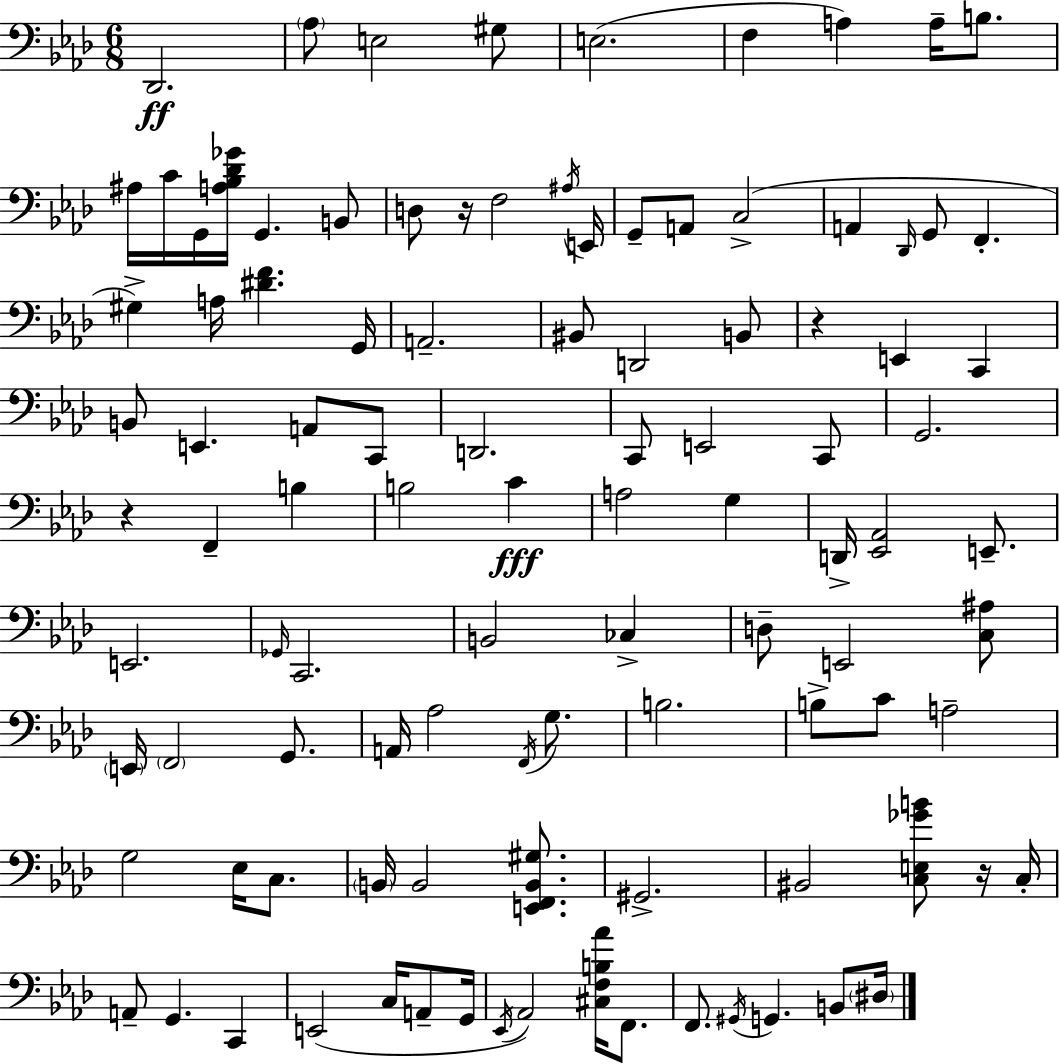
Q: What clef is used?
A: bass